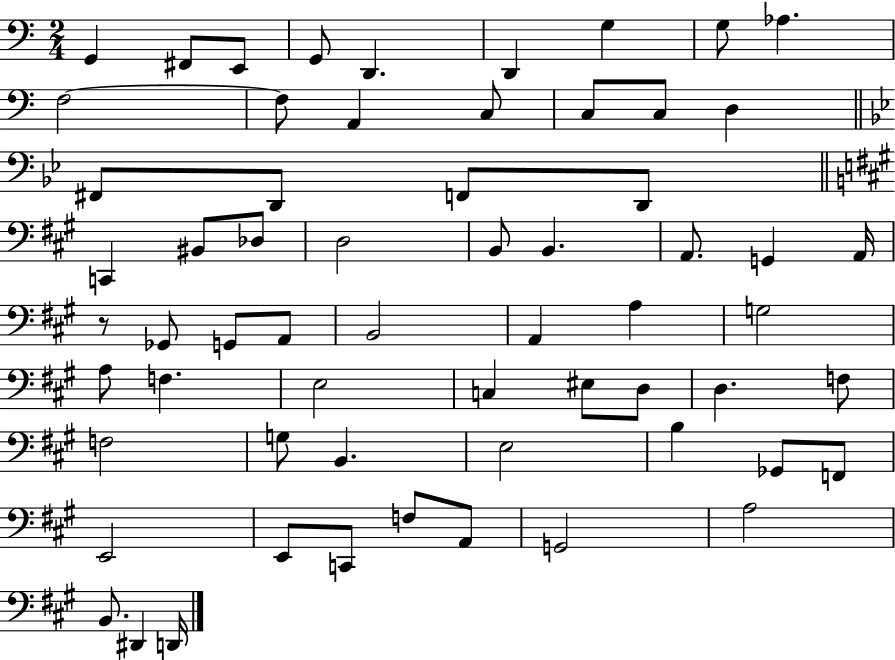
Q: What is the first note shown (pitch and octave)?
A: G2